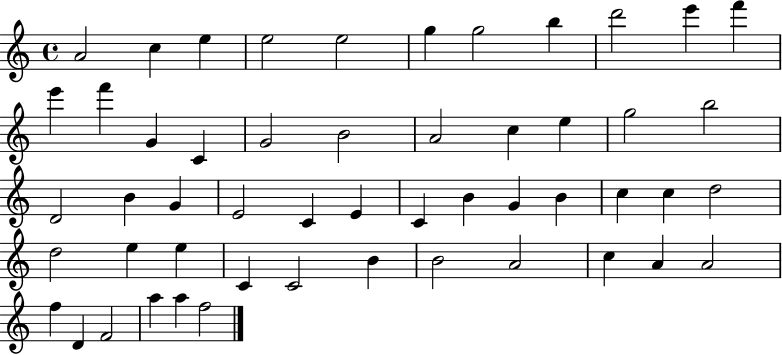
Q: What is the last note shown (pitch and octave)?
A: F5